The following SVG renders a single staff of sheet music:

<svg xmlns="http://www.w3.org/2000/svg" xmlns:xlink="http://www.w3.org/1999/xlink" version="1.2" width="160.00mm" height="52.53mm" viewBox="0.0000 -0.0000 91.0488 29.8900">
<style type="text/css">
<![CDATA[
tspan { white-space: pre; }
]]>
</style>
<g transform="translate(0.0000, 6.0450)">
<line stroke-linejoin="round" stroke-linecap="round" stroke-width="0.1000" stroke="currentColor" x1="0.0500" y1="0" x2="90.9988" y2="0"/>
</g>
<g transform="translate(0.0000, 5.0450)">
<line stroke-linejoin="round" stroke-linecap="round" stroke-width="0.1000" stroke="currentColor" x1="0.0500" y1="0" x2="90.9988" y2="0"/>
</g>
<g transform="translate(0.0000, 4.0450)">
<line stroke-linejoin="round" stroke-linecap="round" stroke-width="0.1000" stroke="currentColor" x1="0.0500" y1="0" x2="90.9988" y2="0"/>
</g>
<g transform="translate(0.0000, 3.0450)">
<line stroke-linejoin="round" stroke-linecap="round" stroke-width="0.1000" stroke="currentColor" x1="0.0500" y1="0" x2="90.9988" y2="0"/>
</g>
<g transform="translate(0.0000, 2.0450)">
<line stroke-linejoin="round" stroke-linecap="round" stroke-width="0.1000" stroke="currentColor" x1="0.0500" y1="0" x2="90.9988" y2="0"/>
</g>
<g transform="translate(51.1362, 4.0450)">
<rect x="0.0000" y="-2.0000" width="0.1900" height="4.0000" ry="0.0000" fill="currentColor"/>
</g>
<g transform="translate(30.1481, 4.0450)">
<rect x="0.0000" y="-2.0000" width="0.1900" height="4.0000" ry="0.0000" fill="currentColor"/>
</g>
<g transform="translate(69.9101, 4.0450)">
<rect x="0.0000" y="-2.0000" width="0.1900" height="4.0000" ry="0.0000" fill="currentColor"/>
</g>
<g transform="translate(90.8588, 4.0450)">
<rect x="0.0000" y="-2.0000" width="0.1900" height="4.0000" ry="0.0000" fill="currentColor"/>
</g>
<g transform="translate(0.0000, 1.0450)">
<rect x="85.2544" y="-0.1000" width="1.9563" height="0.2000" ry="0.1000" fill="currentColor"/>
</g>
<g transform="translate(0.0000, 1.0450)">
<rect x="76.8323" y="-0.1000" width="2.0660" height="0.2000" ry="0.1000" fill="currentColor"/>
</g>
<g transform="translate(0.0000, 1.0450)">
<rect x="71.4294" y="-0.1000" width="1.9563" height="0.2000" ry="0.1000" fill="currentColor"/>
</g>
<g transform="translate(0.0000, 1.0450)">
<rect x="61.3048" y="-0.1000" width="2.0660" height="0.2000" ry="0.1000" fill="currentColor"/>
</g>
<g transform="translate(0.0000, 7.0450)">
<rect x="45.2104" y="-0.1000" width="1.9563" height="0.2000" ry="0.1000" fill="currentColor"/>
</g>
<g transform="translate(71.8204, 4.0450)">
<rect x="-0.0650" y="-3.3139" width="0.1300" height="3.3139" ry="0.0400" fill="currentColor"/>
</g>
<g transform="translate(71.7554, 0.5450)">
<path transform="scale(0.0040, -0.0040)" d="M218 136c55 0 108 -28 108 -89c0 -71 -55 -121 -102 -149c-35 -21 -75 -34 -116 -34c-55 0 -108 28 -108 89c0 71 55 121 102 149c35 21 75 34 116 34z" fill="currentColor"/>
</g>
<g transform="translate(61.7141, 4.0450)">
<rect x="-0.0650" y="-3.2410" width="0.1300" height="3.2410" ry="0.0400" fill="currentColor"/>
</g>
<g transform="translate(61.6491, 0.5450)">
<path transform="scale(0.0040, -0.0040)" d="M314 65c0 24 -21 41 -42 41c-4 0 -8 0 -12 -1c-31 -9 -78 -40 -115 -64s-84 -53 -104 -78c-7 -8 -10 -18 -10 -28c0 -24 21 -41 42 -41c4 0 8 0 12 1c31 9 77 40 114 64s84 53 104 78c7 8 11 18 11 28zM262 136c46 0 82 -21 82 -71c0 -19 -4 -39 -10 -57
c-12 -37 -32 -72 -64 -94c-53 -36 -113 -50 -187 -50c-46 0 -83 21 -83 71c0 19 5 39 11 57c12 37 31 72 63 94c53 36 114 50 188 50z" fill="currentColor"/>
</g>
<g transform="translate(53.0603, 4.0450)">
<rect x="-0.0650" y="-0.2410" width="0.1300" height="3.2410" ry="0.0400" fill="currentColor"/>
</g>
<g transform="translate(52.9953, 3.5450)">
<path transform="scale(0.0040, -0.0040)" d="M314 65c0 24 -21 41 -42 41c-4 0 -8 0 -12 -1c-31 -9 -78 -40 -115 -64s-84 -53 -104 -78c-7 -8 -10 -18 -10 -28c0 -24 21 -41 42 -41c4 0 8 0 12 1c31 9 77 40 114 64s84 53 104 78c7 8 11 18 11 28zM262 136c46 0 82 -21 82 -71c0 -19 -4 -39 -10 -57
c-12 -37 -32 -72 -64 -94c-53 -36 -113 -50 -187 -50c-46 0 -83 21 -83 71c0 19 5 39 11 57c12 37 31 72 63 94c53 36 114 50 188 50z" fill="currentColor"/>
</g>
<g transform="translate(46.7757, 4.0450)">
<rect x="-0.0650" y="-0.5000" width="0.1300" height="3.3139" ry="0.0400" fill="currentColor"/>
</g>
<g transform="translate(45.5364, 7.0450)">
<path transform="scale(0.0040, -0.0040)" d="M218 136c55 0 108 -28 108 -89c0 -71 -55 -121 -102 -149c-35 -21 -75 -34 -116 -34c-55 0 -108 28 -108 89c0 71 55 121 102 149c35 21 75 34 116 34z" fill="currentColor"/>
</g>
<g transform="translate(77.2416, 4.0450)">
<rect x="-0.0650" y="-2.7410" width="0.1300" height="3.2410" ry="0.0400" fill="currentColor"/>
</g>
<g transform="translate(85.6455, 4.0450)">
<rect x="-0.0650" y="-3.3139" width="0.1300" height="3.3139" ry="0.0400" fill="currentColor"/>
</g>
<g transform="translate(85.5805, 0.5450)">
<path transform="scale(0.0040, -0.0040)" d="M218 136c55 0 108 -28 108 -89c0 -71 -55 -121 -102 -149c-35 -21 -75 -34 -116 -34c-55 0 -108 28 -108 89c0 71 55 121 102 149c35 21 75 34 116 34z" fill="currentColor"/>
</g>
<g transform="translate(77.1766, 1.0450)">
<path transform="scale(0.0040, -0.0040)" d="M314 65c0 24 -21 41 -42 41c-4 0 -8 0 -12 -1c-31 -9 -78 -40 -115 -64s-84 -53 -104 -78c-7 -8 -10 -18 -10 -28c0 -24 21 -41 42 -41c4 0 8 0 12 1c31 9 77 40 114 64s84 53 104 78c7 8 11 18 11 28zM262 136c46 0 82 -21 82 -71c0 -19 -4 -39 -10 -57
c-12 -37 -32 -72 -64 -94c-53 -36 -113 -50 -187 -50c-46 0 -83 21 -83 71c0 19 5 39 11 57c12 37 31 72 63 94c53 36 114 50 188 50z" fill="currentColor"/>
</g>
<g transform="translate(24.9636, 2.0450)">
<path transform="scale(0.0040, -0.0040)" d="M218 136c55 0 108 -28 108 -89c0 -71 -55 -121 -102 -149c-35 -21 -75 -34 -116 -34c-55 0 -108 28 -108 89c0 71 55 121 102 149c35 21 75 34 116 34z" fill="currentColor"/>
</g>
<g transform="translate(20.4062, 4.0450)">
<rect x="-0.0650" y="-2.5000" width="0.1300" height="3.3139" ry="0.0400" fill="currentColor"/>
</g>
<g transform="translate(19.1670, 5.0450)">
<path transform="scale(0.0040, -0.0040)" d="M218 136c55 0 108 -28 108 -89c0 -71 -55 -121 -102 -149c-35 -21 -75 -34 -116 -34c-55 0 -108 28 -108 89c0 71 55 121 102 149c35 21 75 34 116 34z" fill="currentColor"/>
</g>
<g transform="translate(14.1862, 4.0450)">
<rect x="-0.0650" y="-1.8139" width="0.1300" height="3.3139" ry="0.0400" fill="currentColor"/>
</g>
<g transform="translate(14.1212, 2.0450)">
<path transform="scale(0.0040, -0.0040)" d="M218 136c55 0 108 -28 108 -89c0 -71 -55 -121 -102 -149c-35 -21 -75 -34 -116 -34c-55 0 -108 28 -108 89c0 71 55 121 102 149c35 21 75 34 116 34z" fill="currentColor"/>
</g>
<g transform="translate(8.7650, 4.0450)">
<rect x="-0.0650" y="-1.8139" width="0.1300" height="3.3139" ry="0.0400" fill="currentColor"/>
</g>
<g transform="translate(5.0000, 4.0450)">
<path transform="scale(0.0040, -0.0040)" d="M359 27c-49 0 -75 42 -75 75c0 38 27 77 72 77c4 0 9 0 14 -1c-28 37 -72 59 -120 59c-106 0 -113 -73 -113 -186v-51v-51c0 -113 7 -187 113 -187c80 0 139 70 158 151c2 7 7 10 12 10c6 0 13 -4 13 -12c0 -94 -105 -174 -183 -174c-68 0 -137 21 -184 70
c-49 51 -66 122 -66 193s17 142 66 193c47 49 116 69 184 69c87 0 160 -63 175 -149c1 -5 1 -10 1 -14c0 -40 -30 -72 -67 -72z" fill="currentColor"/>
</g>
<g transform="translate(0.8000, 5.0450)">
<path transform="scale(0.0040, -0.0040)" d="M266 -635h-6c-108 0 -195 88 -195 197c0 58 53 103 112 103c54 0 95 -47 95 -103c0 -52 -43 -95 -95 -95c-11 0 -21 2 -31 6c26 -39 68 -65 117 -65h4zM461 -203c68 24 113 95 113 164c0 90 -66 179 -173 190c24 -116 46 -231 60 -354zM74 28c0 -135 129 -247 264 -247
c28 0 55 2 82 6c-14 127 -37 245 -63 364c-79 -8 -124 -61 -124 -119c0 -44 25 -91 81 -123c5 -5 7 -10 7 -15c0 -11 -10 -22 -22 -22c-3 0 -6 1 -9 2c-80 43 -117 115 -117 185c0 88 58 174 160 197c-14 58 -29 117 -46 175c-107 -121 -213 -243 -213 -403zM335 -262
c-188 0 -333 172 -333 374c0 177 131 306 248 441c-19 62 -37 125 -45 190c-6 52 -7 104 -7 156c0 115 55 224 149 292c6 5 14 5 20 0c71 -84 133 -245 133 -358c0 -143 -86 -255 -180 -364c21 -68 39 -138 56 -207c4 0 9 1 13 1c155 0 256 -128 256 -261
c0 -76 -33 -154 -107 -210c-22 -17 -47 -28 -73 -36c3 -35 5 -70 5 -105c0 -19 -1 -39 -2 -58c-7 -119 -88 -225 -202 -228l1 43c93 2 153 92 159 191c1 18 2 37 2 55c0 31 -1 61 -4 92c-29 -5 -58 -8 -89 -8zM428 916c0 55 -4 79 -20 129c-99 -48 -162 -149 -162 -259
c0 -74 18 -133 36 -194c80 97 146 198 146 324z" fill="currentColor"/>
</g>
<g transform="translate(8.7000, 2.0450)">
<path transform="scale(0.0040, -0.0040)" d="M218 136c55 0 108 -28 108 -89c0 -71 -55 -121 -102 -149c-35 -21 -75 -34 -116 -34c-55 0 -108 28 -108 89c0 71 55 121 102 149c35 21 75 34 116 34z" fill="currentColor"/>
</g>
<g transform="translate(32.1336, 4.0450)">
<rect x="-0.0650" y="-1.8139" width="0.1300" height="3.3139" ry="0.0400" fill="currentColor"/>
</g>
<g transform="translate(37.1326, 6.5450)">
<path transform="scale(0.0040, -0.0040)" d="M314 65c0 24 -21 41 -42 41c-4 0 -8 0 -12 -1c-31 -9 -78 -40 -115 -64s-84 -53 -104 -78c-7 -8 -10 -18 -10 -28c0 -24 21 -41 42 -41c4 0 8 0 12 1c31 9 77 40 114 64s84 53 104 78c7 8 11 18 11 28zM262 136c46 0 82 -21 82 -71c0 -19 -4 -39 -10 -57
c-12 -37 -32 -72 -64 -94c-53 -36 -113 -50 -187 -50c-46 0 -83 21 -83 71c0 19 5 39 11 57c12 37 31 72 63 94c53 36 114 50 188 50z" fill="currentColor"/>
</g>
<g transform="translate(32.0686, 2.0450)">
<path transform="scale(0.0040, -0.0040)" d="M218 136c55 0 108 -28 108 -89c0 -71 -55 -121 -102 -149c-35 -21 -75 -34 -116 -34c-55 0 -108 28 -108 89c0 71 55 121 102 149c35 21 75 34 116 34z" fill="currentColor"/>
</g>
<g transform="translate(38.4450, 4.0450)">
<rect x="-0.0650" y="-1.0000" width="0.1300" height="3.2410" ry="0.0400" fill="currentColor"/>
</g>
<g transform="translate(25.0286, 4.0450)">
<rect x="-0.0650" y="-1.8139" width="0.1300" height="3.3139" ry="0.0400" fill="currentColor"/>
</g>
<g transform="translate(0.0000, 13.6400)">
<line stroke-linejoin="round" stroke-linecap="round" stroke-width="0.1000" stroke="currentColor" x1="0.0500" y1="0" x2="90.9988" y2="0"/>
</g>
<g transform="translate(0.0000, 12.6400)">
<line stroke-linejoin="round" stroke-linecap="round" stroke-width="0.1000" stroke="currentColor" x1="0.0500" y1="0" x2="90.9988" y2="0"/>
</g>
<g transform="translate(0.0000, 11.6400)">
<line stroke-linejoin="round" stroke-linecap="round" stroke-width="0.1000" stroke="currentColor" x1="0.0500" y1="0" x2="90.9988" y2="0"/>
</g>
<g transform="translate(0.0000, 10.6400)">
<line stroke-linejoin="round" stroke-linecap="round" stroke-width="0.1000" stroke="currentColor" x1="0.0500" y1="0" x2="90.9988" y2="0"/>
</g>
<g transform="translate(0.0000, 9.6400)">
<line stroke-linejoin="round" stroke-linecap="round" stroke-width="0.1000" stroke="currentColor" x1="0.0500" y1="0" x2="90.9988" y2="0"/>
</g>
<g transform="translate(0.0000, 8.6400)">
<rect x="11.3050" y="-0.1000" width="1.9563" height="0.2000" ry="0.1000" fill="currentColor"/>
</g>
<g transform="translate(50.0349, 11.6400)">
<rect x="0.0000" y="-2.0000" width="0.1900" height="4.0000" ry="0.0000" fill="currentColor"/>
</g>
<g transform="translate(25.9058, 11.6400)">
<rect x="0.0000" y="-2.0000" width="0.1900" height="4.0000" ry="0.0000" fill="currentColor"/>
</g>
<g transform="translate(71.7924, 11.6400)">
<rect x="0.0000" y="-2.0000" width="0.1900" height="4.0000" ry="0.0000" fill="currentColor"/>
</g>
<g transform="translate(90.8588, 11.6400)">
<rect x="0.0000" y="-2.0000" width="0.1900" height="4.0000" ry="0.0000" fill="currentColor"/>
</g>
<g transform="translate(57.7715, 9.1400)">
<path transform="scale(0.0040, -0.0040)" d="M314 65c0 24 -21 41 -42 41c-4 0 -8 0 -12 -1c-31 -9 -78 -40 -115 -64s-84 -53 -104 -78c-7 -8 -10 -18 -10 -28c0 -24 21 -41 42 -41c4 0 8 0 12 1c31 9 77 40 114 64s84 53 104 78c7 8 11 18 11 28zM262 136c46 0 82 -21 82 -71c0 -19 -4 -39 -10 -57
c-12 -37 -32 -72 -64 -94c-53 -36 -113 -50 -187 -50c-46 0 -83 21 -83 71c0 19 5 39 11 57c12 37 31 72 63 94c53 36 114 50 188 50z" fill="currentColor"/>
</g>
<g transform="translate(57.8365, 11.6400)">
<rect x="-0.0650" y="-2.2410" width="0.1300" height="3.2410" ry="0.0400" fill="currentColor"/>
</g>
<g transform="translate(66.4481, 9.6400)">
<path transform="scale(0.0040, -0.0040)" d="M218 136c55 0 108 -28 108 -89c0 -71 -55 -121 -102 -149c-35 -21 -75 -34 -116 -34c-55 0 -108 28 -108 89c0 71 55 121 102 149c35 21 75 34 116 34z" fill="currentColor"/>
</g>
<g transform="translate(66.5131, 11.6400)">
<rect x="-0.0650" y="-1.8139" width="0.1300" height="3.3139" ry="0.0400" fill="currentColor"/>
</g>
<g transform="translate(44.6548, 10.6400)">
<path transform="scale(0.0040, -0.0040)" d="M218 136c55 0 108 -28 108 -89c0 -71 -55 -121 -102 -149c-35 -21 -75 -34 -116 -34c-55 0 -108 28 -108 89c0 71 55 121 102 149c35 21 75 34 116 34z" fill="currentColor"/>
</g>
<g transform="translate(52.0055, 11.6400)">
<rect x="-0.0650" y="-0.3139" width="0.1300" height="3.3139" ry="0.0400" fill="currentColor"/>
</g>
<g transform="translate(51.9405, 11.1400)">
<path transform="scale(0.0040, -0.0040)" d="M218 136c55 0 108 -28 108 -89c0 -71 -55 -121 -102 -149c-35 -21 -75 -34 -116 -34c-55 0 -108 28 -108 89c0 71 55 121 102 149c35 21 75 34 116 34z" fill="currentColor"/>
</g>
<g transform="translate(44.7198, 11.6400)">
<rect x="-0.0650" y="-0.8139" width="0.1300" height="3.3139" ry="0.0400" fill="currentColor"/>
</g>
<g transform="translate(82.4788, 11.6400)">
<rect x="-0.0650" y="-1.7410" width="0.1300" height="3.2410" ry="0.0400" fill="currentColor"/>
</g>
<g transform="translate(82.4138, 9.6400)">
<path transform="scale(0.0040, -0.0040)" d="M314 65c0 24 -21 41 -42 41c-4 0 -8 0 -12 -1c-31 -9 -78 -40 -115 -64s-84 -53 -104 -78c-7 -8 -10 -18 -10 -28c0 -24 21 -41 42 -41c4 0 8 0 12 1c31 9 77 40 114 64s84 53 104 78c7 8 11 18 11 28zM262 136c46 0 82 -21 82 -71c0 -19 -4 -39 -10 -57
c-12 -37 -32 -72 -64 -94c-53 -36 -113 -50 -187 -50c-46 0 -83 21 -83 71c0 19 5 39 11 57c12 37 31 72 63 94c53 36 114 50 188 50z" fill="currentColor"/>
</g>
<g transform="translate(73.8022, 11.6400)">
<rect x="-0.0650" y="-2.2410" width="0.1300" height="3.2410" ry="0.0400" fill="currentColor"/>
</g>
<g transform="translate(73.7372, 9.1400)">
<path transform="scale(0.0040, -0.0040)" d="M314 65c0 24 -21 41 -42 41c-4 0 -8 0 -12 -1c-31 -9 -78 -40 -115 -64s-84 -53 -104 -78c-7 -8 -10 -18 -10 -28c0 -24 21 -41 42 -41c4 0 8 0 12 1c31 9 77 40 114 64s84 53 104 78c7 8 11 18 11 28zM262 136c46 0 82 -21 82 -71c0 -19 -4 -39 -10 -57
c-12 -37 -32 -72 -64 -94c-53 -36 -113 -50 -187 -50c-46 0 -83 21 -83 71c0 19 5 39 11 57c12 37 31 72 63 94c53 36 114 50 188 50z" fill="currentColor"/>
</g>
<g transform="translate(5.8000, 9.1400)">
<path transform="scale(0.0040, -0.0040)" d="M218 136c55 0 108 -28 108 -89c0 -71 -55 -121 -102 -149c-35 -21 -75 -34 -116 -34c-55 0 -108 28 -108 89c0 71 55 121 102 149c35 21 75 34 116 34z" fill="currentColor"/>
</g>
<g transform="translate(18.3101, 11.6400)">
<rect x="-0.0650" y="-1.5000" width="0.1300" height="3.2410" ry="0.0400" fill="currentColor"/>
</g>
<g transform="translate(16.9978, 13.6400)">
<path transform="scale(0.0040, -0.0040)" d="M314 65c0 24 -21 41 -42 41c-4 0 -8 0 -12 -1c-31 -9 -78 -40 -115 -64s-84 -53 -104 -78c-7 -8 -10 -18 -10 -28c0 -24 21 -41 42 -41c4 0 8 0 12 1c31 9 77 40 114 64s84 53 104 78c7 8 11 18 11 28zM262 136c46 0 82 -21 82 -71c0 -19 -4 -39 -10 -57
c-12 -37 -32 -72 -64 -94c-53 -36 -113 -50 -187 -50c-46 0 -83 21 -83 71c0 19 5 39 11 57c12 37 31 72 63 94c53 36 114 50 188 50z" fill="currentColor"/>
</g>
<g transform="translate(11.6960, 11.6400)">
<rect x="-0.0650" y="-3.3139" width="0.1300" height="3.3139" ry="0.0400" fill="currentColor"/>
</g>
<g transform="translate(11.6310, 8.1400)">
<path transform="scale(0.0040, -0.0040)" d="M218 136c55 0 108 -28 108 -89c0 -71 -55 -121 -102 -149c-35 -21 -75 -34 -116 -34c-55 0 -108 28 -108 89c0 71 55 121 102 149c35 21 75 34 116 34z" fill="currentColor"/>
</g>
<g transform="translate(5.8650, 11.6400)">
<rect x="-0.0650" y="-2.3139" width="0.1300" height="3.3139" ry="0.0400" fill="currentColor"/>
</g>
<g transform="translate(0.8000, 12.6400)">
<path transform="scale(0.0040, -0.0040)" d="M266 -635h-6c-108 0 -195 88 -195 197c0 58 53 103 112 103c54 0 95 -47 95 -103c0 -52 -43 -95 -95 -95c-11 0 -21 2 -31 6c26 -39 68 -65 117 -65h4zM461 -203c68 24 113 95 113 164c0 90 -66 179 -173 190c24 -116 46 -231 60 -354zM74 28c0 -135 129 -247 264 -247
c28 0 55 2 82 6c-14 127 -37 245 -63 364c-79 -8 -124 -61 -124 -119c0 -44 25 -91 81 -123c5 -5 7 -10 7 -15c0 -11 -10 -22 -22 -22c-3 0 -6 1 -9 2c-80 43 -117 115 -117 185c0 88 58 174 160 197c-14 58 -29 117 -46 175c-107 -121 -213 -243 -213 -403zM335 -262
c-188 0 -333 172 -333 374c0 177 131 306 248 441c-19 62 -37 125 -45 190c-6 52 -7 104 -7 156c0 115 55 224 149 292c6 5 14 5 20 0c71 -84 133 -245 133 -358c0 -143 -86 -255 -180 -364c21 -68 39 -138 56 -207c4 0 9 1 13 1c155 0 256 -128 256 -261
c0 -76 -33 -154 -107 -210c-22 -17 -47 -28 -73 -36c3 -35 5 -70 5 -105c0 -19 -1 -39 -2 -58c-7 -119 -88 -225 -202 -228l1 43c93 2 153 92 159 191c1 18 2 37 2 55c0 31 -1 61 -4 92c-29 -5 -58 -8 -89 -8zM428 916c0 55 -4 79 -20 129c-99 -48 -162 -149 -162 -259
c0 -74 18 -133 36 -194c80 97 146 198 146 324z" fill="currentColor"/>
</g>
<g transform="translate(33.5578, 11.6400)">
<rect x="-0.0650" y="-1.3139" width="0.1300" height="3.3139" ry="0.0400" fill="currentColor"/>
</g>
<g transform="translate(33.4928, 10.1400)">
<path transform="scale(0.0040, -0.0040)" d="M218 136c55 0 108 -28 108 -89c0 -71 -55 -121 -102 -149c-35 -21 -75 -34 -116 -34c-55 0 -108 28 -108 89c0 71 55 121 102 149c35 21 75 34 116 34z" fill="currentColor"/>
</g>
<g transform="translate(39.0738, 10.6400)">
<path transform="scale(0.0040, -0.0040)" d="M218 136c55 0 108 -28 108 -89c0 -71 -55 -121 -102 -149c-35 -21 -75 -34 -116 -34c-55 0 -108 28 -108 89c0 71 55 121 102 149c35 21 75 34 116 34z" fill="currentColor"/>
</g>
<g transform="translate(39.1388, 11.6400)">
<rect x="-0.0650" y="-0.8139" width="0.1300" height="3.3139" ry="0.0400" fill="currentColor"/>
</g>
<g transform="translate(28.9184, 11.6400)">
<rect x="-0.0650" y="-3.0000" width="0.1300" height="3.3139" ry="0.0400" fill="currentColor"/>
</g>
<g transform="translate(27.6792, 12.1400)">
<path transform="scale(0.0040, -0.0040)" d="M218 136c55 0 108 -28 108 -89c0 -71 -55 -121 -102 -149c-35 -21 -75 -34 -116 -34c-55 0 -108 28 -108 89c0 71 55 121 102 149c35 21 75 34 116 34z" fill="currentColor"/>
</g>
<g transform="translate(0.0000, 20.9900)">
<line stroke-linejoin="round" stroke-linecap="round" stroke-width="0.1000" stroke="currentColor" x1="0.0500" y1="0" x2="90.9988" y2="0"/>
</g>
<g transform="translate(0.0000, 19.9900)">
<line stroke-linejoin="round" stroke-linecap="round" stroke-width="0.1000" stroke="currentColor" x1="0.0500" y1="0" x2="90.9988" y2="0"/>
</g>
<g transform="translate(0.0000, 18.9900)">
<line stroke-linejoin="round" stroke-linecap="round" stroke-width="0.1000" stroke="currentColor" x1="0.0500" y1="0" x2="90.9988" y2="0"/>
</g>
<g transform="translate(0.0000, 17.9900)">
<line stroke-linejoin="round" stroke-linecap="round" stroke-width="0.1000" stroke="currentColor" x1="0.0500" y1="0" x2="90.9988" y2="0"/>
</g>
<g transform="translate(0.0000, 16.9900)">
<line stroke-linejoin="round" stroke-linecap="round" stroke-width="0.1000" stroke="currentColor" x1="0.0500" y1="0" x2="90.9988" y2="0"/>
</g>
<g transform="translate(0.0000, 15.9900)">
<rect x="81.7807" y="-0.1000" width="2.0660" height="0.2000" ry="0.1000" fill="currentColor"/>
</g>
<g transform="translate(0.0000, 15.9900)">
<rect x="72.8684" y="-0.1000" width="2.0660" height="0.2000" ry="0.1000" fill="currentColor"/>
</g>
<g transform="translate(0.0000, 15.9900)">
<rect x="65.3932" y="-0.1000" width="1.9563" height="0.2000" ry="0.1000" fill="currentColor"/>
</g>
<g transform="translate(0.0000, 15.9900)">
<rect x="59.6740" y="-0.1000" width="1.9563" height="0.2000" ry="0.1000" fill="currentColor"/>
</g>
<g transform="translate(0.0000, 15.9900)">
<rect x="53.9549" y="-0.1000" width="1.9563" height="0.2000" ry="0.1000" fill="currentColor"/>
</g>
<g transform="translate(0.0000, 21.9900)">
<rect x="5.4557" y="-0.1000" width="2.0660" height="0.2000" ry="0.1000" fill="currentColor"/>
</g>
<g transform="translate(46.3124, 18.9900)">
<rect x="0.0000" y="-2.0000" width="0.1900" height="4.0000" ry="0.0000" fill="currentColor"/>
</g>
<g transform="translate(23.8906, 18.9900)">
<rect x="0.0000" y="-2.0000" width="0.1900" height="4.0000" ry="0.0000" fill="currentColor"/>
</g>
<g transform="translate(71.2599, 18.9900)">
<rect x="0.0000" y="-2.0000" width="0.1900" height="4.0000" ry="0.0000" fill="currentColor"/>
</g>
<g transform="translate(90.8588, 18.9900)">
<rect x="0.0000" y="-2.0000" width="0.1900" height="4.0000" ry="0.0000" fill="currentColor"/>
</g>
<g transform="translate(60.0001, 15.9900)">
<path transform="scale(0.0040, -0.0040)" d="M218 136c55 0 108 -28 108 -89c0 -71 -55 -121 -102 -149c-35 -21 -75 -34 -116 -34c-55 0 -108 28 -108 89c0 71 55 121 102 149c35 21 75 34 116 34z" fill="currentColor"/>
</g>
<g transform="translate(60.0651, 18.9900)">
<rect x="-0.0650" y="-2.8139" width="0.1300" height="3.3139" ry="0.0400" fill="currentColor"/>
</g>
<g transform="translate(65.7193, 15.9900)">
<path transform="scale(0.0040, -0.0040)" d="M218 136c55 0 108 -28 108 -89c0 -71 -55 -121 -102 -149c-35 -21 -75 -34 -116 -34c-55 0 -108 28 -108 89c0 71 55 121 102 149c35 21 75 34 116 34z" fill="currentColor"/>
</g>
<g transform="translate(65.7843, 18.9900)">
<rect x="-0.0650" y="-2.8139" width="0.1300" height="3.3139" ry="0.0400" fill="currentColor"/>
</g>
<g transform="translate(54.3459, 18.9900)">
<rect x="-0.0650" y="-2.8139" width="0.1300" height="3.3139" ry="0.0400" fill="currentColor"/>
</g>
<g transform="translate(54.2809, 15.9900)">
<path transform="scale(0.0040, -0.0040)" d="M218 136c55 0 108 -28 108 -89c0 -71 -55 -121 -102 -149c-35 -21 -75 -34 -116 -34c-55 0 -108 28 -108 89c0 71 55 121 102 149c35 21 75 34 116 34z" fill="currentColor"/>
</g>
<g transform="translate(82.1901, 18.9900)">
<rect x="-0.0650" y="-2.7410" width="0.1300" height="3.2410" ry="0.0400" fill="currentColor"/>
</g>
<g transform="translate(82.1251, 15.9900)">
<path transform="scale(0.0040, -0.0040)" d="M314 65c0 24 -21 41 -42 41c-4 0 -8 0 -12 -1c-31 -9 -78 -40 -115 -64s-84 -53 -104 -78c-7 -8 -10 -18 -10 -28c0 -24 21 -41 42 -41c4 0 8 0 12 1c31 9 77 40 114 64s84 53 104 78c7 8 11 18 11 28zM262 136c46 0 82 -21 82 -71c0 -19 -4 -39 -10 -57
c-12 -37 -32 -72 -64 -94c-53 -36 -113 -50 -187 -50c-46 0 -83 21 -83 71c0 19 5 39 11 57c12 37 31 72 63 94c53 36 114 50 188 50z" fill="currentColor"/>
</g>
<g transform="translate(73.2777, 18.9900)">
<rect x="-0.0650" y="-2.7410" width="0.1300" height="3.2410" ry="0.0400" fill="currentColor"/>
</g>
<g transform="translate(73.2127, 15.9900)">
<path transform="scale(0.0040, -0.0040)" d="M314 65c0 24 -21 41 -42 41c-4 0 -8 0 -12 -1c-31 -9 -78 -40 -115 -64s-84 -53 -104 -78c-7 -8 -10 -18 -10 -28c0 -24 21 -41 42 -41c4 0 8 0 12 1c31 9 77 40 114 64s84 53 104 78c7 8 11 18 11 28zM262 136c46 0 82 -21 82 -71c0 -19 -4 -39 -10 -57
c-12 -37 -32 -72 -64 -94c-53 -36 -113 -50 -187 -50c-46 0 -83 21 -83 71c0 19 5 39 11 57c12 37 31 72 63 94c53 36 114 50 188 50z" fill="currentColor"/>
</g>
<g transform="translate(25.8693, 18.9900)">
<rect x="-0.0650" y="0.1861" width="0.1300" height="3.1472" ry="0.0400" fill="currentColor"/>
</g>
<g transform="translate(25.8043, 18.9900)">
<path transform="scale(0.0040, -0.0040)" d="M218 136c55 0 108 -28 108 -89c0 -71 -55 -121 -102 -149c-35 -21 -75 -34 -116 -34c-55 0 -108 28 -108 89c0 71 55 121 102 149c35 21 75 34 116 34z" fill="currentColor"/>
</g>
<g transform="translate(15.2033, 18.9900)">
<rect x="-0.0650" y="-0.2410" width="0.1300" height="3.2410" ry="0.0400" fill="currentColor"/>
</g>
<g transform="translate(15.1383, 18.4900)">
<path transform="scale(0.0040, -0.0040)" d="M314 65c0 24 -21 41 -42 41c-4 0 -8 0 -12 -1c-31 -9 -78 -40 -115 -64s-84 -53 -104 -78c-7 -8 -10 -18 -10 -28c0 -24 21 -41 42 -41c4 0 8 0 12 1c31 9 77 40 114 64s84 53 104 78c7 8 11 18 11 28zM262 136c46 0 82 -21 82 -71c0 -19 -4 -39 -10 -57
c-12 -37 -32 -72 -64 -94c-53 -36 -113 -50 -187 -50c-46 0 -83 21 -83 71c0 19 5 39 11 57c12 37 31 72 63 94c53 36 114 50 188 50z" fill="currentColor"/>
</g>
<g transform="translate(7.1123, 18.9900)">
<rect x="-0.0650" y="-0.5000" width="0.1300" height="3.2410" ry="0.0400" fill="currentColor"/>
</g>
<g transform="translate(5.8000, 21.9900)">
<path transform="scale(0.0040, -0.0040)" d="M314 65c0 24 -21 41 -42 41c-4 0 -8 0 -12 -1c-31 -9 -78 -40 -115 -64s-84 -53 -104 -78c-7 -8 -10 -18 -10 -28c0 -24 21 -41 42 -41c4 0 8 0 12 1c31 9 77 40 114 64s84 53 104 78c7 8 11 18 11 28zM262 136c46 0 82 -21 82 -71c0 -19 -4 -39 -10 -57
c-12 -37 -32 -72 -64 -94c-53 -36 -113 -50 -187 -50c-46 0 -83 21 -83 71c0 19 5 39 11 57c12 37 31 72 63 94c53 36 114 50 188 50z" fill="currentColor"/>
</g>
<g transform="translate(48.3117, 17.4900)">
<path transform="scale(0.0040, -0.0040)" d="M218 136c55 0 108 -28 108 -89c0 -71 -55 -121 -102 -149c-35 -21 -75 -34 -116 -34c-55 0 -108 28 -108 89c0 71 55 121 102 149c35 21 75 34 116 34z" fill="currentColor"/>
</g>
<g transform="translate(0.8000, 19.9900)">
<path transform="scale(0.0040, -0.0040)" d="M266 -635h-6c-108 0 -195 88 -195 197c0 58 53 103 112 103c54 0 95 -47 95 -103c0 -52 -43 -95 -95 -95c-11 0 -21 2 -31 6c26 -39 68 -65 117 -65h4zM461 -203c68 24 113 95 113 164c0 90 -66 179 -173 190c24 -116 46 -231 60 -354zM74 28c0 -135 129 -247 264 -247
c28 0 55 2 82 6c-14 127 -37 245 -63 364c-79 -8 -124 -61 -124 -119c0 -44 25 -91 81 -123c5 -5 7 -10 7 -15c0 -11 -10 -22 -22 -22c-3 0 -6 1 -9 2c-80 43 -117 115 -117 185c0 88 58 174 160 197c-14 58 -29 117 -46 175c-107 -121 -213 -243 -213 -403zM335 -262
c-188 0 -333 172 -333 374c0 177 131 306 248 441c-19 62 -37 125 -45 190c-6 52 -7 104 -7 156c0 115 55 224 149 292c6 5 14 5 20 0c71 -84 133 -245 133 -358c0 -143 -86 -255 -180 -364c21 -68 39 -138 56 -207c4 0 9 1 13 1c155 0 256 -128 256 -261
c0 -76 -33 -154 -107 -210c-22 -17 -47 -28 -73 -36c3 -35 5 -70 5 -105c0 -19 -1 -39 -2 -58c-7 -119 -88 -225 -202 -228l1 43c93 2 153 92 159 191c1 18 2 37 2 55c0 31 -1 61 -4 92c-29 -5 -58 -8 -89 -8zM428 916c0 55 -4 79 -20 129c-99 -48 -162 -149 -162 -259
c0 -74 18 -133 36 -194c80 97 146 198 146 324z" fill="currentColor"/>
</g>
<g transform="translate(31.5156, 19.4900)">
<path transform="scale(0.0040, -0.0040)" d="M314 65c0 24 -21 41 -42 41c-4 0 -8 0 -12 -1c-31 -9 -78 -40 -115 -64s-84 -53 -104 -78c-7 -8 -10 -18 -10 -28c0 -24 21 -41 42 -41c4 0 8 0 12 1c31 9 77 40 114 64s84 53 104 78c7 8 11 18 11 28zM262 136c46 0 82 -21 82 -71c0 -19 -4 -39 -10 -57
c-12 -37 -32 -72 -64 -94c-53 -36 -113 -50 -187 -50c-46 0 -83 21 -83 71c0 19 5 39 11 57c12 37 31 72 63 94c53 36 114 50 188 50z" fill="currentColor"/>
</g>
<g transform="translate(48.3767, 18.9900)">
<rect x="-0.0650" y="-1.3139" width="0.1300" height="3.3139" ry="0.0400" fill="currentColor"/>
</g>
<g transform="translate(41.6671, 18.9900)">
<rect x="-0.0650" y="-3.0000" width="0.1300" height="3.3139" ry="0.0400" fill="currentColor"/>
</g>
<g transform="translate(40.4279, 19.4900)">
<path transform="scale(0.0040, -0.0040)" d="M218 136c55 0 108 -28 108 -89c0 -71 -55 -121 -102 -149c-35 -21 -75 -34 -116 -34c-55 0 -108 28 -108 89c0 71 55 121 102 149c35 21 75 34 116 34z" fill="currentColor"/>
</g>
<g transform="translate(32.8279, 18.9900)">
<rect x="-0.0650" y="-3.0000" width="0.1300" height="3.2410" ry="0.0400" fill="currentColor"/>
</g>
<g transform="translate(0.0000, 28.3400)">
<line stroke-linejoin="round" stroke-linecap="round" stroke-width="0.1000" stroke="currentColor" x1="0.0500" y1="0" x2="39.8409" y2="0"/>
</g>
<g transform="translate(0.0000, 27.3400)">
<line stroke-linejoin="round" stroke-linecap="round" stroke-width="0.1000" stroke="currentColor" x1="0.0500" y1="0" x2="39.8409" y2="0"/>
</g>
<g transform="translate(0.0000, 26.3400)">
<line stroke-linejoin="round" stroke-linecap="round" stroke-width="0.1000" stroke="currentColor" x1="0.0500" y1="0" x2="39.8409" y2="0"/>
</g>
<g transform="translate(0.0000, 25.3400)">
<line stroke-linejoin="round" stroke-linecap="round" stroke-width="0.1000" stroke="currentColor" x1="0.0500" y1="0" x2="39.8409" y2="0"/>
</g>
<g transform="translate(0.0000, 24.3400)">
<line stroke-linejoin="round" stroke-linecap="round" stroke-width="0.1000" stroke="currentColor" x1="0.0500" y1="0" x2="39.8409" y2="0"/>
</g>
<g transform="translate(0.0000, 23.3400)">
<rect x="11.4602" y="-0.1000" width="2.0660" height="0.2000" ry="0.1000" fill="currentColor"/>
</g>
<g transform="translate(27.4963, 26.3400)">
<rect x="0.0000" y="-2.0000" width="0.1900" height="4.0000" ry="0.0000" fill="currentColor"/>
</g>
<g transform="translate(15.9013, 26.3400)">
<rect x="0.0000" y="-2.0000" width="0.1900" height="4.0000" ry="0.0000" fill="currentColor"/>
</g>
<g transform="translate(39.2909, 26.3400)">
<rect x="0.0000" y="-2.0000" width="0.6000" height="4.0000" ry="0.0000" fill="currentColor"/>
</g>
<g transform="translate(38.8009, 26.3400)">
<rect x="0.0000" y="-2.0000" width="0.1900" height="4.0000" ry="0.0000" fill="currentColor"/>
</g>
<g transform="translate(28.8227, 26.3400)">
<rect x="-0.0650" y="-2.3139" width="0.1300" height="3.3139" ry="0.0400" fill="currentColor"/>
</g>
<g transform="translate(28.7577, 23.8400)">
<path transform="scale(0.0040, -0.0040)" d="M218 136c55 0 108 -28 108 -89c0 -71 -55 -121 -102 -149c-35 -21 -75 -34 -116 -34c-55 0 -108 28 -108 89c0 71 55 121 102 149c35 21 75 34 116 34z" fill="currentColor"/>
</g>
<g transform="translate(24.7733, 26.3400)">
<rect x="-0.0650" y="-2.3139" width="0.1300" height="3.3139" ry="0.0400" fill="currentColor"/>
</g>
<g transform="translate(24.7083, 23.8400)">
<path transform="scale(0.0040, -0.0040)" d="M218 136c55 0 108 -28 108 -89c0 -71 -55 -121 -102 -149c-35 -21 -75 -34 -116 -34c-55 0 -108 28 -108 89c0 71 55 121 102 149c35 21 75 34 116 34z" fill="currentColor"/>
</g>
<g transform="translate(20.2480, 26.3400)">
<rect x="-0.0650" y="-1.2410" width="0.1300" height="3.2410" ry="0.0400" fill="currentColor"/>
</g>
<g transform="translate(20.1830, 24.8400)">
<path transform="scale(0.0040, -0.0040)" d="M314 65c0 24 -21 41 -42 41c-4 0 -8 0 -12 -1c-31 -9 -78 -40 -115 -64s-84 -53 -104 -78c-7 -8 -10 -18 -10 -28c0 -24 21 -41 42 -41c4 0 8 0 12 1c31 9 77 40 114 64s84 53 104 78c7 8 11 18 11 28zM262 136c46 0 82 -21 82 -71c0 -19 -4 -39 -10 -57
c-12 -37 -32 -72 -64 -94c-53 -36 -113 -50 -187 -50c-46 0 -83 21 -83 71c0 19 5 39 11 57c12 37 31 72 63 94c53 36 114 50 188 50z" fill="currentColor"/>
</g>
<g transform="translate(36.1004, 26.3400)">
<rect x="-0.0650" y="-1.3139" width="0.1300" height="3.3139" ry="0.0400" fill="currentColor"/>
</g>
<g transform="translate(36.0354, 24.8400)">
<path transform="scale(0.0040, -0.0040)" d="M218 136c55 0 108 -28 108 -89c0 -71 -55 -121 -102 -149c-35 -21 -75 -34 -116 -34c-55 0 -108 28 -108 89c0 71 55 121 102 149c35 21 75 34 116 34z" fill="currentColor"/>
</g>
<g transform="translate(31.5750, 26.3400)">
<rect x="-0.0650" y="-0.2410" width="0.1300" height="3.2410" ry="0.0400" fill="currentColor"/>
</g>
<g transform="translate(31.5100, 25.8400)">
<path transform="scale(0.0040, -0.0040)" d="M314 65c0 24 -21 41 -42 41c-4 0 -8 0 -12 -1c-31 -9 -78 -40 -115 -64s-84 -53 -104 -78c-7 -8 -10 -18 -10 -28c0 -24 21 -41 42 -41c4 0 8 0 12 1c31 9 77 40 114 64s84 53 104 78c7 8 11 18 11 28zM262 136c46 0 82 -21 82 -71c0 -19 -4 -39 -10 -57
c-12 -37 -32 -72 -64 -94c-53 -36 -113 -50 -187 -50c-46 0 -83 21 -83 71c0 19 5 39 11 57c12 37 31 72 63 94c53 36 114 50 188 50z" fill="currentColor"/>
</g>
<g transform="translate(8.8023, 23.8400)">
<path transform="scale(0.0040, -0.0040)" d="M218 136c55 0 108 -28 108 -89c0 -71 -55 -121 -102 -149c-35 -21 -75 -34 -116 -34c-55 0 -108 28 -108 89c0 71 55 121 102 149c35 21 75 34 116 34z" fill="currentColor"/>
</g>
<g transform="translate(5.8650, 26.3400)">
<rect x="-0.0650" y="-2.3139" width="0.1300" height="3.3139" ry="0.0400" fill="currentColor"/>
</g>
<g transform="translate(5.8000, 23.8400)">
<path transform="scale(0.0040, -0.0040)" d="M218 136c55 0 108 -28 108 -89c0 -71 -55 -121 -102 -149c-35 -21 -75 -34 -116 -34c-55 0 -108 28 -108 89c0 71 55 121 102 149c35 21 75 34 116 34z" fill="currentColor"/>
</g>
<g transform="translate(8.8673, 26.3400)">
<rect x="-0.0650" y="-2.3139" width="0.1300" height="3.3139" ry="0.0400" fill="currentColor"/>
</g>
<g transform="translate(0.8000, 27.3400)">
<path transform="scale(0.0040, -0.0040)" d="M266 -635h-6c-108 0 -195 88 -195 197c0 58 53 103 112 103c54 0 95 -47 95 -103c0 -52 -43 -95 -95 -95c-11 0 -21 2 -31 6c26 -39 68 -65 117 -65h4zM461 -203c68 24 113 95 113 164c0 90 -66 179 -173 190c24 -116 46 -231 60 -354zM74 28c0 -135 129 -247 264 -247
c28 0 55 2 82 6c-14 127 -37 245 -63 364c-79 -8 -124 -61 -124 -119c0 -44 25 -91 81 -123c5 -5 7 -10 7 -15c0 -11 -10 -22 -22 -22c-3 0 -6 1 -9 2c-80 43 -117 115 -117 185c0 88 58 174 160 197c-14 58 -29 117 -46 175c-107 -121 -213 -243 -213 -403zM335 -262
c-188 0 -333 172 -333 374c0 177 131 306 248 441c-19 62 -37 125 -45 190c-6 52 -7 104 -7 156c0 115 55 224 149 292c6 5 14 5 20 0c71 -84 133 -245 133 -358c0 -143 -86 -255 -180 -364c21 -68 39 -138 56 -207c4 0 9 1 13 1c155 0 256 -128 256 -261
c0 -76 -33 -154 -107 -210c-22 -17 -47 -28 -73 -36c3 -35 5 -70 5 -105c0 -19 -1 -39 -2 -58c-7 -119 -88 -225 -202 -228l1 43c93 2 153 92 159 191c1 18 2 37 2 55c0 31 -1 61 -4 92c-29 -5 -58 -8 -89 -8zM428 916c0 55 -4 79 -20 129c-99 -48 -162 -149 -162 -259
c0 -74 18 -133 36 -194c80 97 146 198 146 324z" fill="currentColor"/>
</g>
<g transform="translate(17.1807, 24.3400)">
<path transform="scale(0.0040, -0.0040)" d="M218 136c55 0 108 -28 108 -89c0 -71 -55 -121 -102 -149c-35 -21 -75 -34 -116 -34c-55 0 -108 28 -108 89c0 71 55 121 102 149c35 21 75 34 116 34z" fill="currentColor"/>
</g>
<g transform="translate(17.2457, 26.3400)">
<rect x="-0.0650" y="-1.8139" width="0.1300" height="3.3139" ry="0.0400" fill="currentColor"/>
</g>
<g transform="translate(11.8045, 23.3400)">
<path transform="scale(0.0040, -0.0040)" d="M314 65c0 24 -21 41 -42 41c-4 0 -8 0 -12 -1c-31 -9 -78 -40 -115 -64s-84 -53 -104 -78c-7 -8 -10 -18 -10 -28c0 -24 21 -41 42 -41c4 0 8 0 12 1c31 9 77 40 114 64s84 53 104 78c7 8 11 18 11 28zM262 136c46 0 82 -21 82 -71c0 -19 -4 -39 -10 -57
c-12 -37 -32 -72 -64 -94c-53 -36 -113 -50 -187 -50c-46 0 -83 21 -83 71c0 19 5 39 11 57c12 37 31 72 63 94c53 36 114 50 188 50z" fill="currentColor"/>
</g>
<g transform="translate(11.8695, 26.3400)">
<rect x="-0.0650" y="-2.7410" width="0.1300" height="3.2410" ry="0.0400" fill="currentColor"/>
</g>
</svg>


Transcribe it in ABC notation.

X:1
T:
M:C
L:1/8
K:C
f2 f2 G2 f2 | f2 D4 C2 | c4 b4 | b2 a4 b2 |
g2 b2 E4 | A2 e2 d2 d2 | c2 g4 f2 | g4 f4 |
C4 c4 | B2 A4 A2 | e2 a2 a2 a2 | a4 a4 |
g2 g2 a4 | f2 e4 g2 | g2 c4 e2 |]